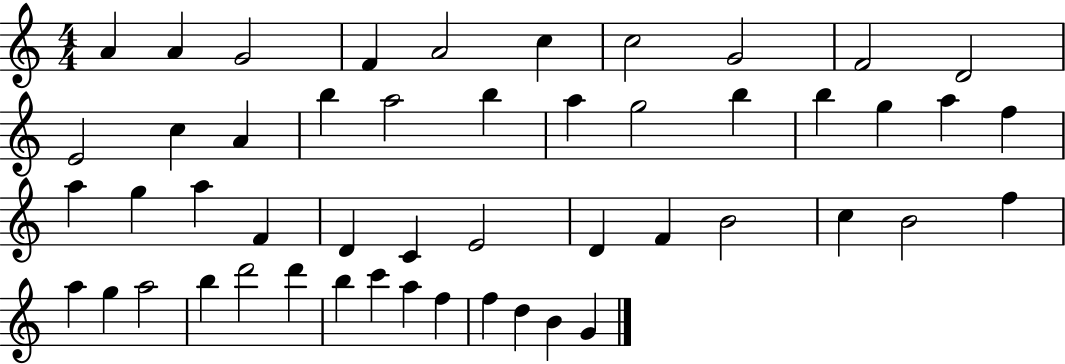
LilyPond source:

{
  \clef treble
  \numericTimeSignature
  \time 4/4
  \key c \major
  a'4 a'4 g'2 | f'4 a'2 c''4 | c''2 g'2 | f'2 d'2 | \break e'2 c''4 a'4 | b''4 a''2 b''4 | a''4 g''2 b''4 | b''4 g''4 a''4 f''4 | \break a''4 g''4 a''4 f'4 | d'4 c'4 e'2 | d'4 f'4 b'2 | c''4 b'2 f''4 | \break a''4 g''4 a''2 | b''4 d'''2 d'''4 | b''4 c'''4 a''4 f''4 | f''4 d''4 b'4 g'4 | \break \bar "|."
}